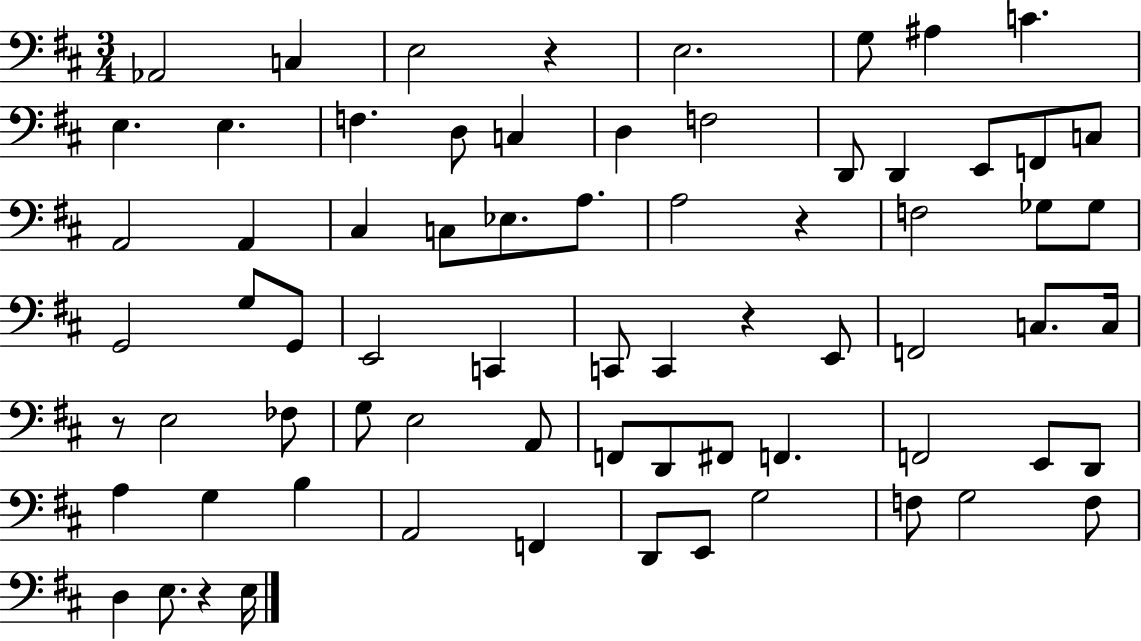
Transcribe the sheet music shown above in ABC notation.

X:1
T:
M:3/4
L:1/8
K:D clef=bass
_A,,4 =C,2 | E,4 z2 | E,6 | G, ^A,2 =C3 |
E,3 E,3 | =F,3 D, =C,2 | D,2 =F,4 | D,, D,,2 E,, =F,, =C, |
A,,4 A,,2 | C,2 =C, _E,3/2 A,3/2 | A,4 z2 | =F,4 _G, _G, |
G,,4 G, G,, | E,,4 =C,,2 | =C,, =C,,2 z2 E,, | =F,,4 =C,3/2 =C,/2 |
z E,4 _F, | G, E,4 A,, | =F,, D,, ^F,, =F,,3 | =F,,4 E,, D,, |
A,2 G,2 B,2 | A,,4 =F,,2 | D,, E,, G,4 | =F, G,4 =F, |
D,2 E,3/2 z2 E,/2 |]